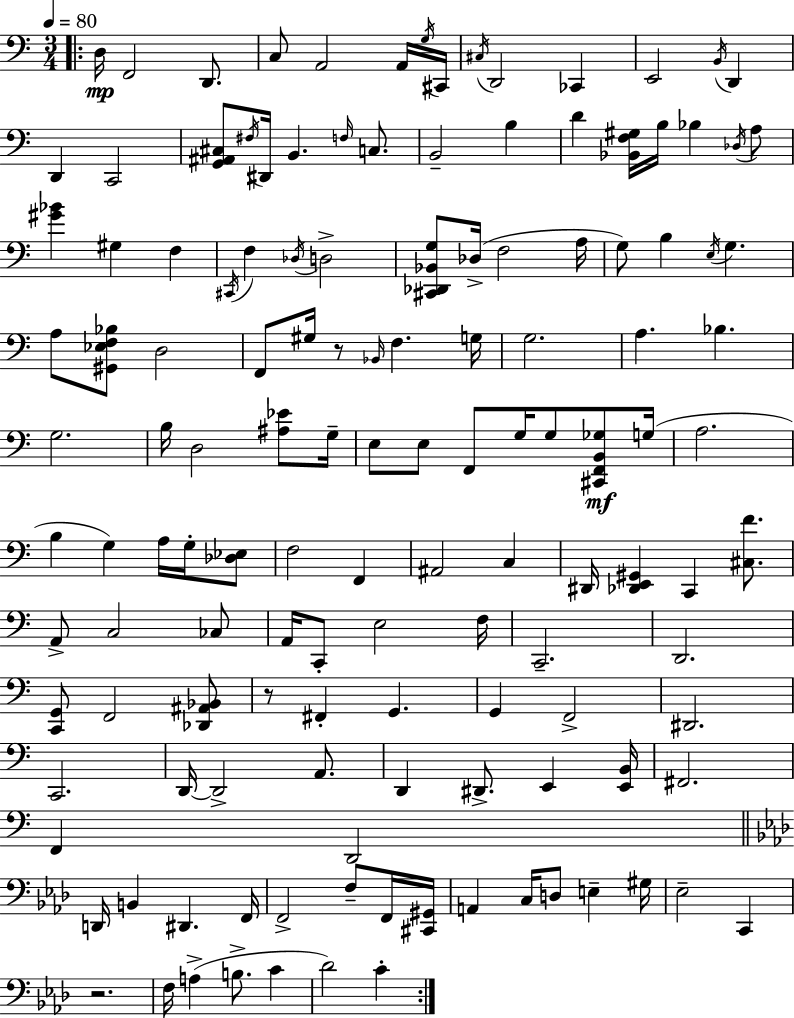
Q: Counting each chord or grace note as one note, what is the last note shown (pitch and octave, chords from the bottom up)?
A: C4